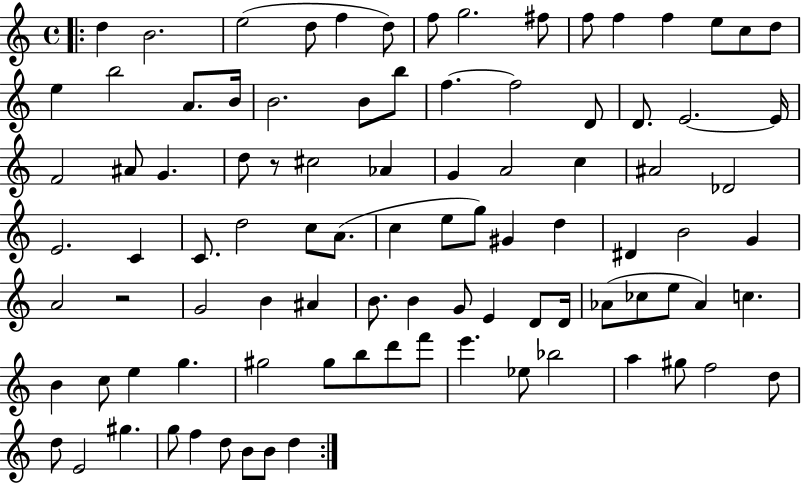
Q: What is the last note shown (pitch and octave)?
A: D5